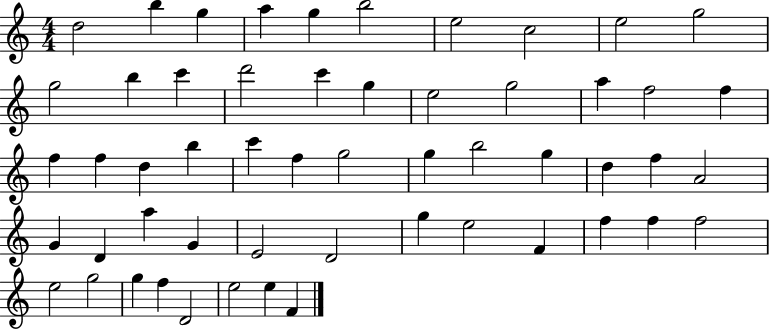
{
  \clef treble
  \numericTimeSignature
  \time 4/4
  \key c \major
  d''2 b''4 g''4 | a''4 g''4 b''2 | e''2 c''2 | e''2 g''2 | \break g''2 b''4 c'''4 | d'''2 c'''4 g''4 | e''2 g''2 | a''4 f''2 f''4 | \break f''4 f''4 d''4 b''4 | c'''4 f''4 g''2 | g''4 b''2 g''4 | d''4 f''4 a'2 | \break g'4 d'4 a''4 g'4 | e'2 d'2 | g''4 e''2 f'4 | f''4 f''4 f''2 | \break e''2 g''2 | g''4 f''4 d'2 | e''2 e''4 f'4 | \bar "|."
}